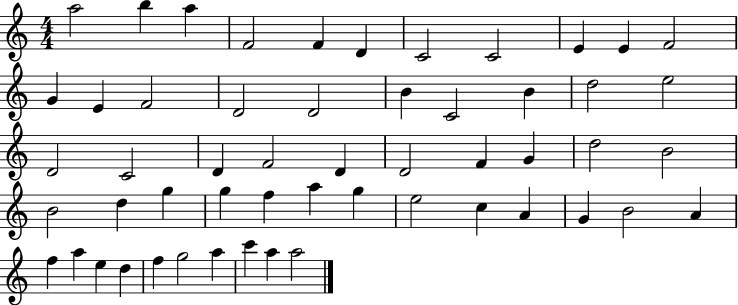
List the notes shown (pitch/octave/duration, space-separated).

A5/h B5/q A5/q F4/h F4/q D4/q C4/h C4/h E4/q E4/q F4/h G4/q E4/q F4/h D4/h D4/h B4/q C4/h B4/q D5/h E5/h D4/h C4/h D4/q F4/h D4/q D4/h F4/q G4/q D5/h B4/h B4/h D5/q G5/q G5/q F5/q A5/q G5/q E5/h C5/q A4/q G4/q B4/h A4/q F5/q A5/q E5/q D5/q F5/q G5/h A5/q C6/q A5/q A5/h